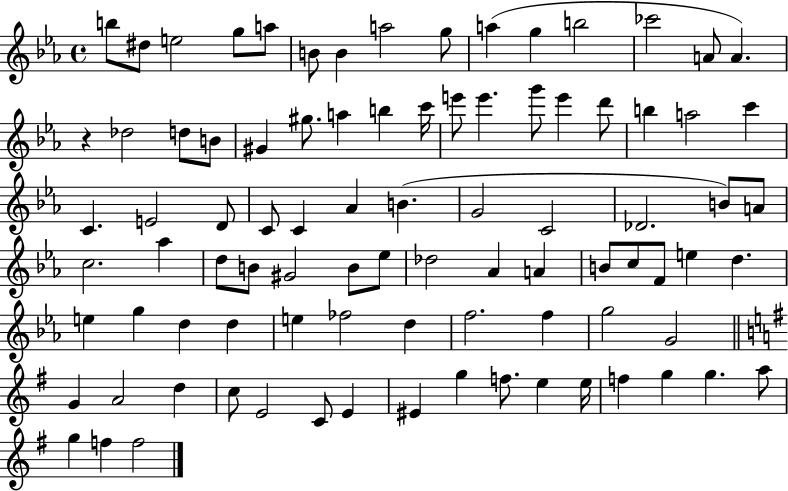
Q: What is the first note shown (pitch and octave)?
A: B5